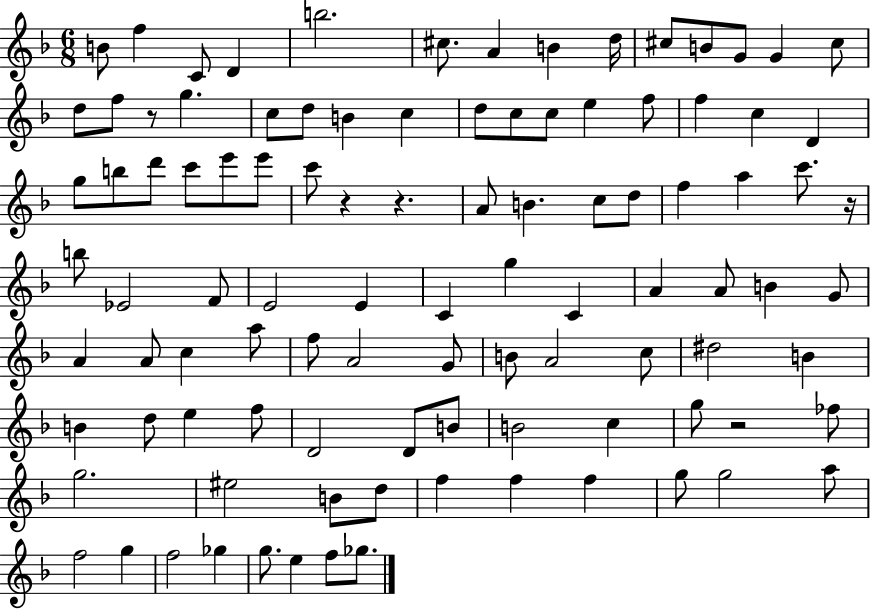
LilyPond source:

{
  \clef treble
  \numericTimeSignature
  \time 6/8
  \key f \major
  b'8 f''4 c'8 d'4 | b''2. | cis''8. a'4 b'4 d''16 | cis''8 b'8 g'8 g'4 cis''8 | \break d''8 f''8 r8 g''4. | c''8 d''8 b'4 c''4 | d''8 c''8 c''8 e''4 f''8 | f''4 c''4 d'4 | \break g''8 b''8 d'''8 c'''8 e'''8 e'''8 | c'''8 r4 r4. | a'8 b'4. c''8 d''8 | f''4 a''4 c'''8. r16 | \break b''8 ees'2 f'8 | e'2 e'4 | c'4 g''4 c'4 | a'4 a'8 b'4 g'8 | \break a'4 a'8 c''4 a''8 | f''8 a'2 g'8 | b'8 a'2 c''8 | dis''2 b'4 | \break b'4 d''8 e''4 f''8 | d'2 d'8 b'8 | b'2 c''4 | g''8 r2 fes''8 | \break g''2. | eis''2 b'8 d''8 | f''4 f''4 f''4 | g''8 g''2 a''8 | \break f''2 g''4 | f''2 ges''4 | g''8. e''4 f''8 ges''8. | \bar "|."
}